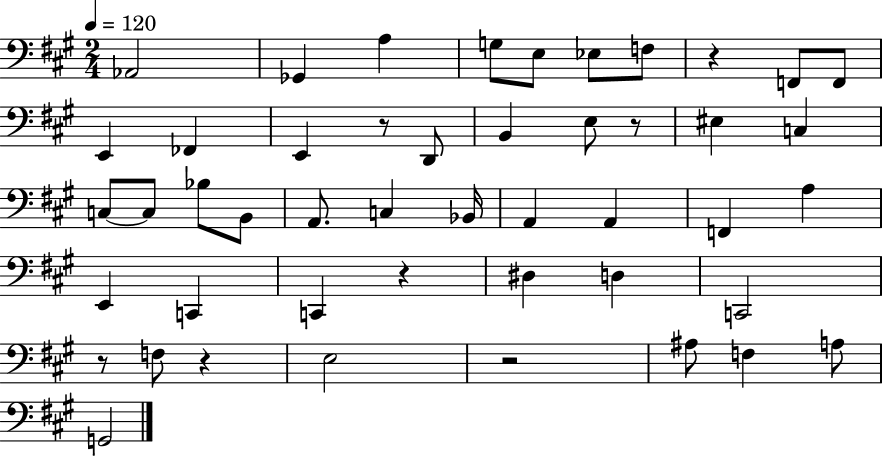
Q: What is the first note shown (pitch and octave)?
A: Ab2